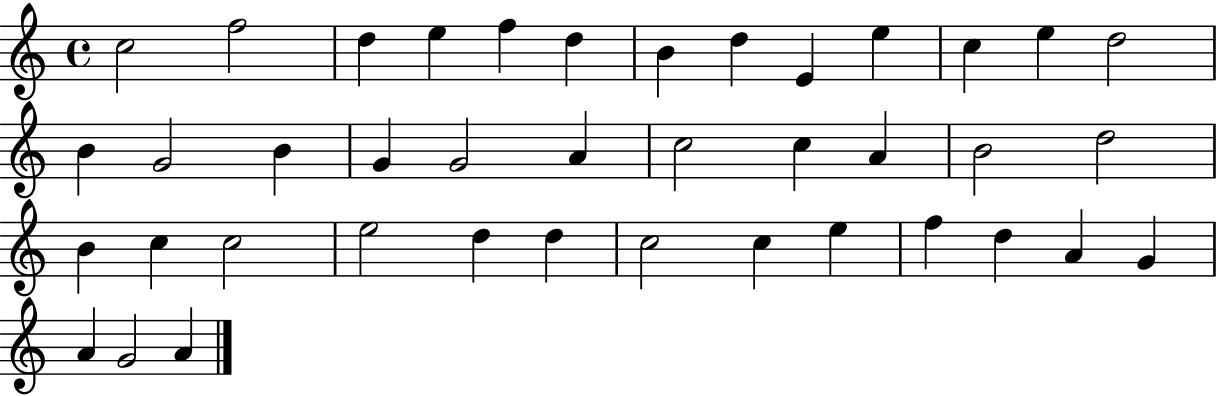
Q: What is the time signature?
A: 4/4